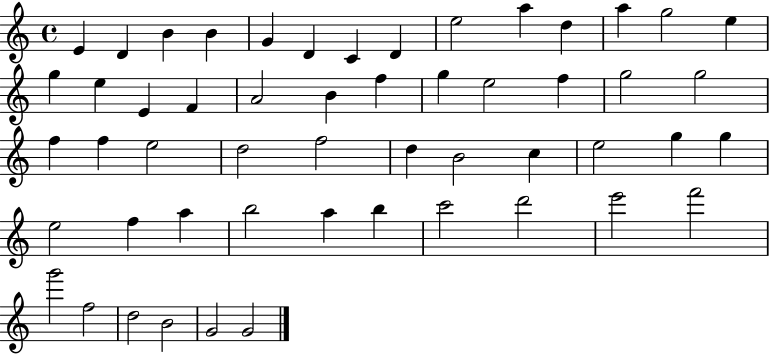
E4/q D4/q B4/q B4/q G4/q D4/q C4/q D4/q E5/h A5/q D5/q A5/q G5/h E5/q G5/q E5/q E4/q F4/q A4/h B4/q F5/q G5/q E5/h F5/q G5/h G5/h F5/q F5/q E5/h D5/h F5/h D5/q B4/h C5/q E5/h G5/q G5/q E5/h F5/q A5/q B5/h A5/q B5/q C6/h D6/h E6/h F6/h G6/h F5/h D5/h B4/h G4/h G4/h